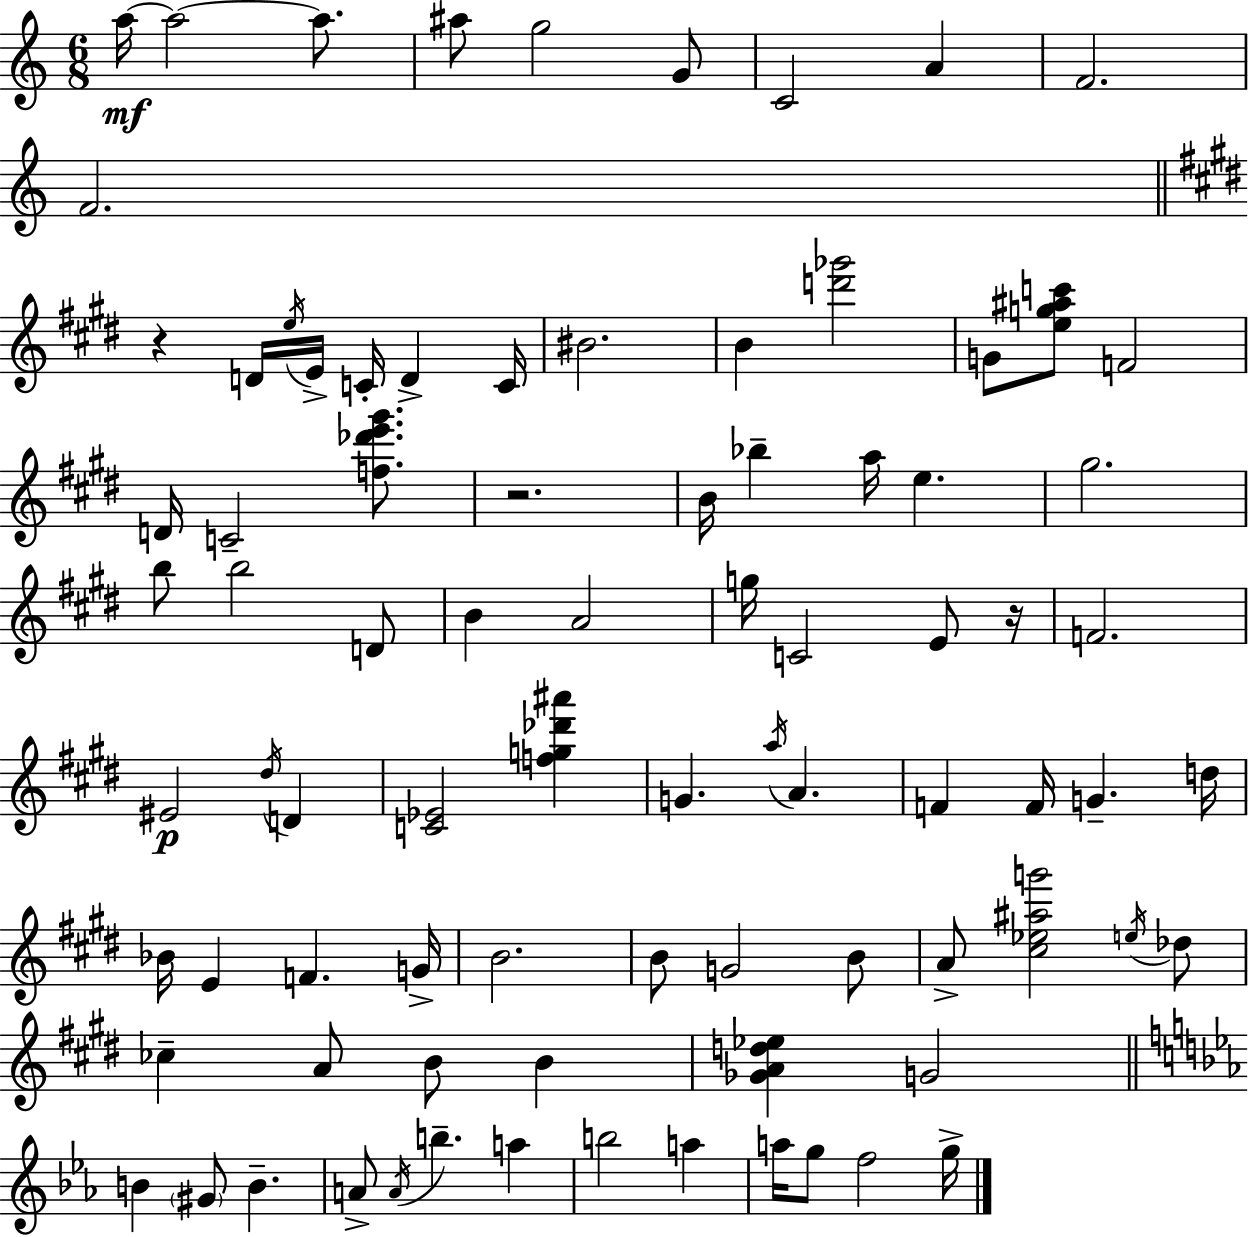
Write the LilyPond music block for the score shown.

{
  \clef treble
  \numericTimeSignature
  \time 6/8
  \key c \major
  a''16~\mf a''2~ a''8. | ais''8 g''2 g'8 | c'2 a'4 | f'2. | \break f'2. | \bar "||" \break \key e \major r4 d'16 \acciaccatura { e''16 } e'16-> c'16-. d'4-> c'16 | bis'2. | b'4 <d''' ges'''>2 | g'8 <e'' g'' ais'' c'''>8 f'2 | \break d'16 c'2-- <f'' des''' e''' gis'''>8. | r2. | b'16 bes''4-- a''16 e''4. | gis''2. | \break b''8 b''2 d'8 | b'4 a'2 | g''16 c'2 e'8 r16 | f'2. | \break eis'2\p \acciaccatura { dis''16 } d'4 | <c' ees'>2 <f'' g'' des''' ais'''>4 | g'4. \acciaccatura { a''16 } a'4. | f'4 f'16 g'4.-- d''16 | \break bes'16 e'4 f'4. g'16-> | b'2. | b'8 g'2 b'8 | a'8-> <cis'' ees'' ais'' g'''>2 \acciaccatura { e''16 } des''8 | \break ces''4-- a'8 b'8 b'4 | <ges' a' d'' ees''>4 g'2 | \bar "||" \break \key ees \major b'4 \parenthesize gis'8 b'4.-- | a'8-> \acciaccatura { a'16 } b''4.-- a''4 | b''2 a''4 | a''16 g''8 f''2 g''16-> | \break \bar "|."
}